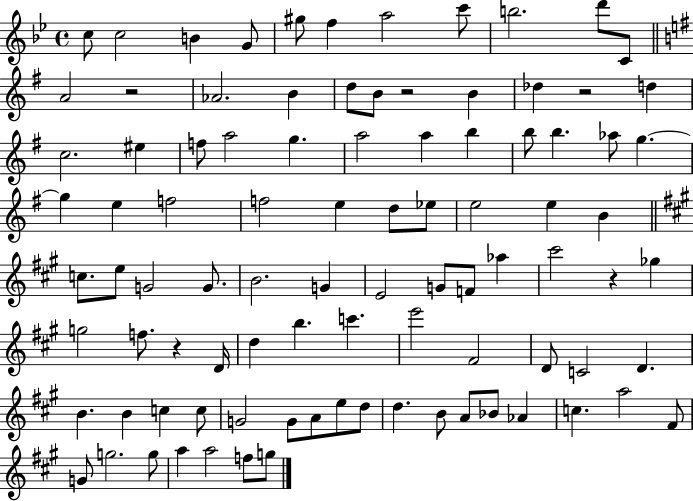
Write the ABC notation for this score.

X:1
T:
M:C
L:1/8
K:Bb
c c4 =B2 G | ^g f2 a4 c' | =b6 d' C ||
K:Em
A4 z4 | _A6 B2 | d B z4 B2 | _d2 z4 =d2 |
c6 ^e2 | =f a4 g3 | a4 a2 b2 | b b3 _a g3- |
g2 e2 =f4 | =f4 e2 d _e | e4 e2 B2 ||
K:A
=c3/2 e =G4 =G3/2 | B6 =G2 | E4 =G =F _a2 | c'4 z2 _g2 |
=g4 =f3/2 z2 D/2 | d2 b3 =c'3 | e'4 F4 | D =C4 D3 |
B3 B2 =c2 =c | =G4 =G A e d | d3 B A _B _A2 | =c3 a4 F |
=G =g6 =g | a2 a4 =f =g |]